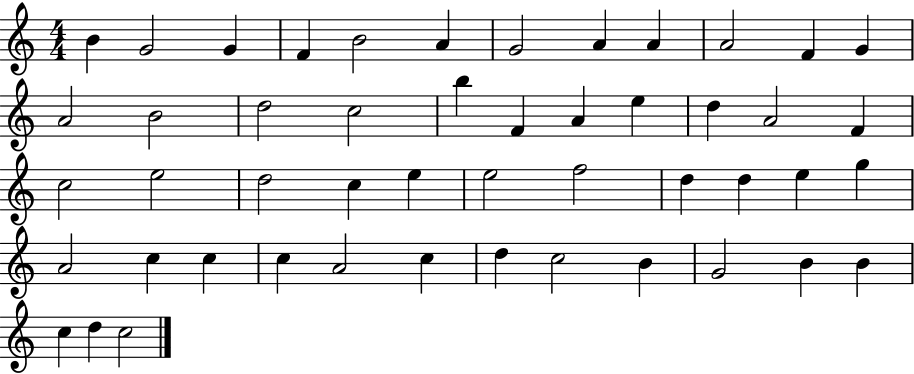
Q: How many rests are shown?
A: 0